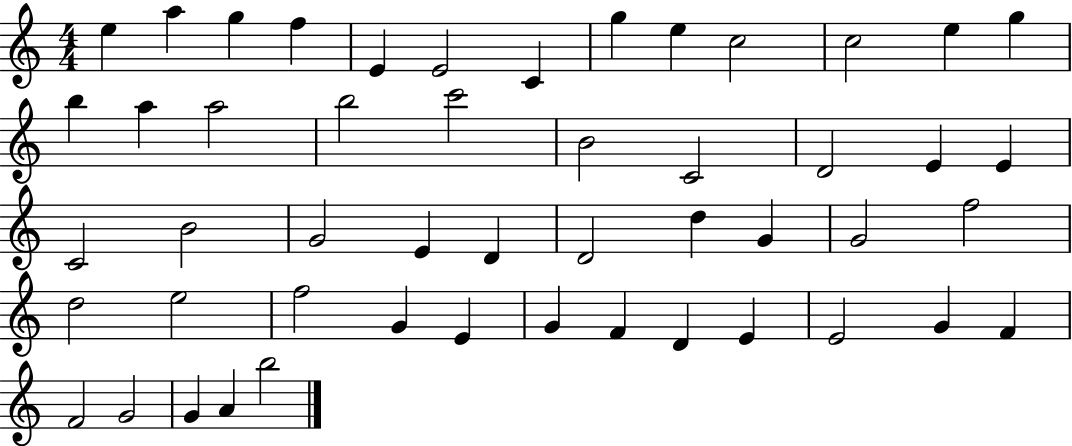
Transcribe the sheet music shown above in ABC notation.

X:1
T:
M:4/4
L:1/8
K:C
e2 a2 g2 f2 | E2 E4 C2 | g2 e2 c4 | c4 e2 g2 |
b2 a2 a4 | b4 c'4 | B4 C4 | D4 E2 E2 |
C4 B4 | G4 E2 D2 | D4 d2 G2 | G4 f4 |
d4 e4 | f4 G2 E2 | G2 F2 D2 E2 | E4 G2 F2 |
F4 G4 | G2 A2 b4 |]